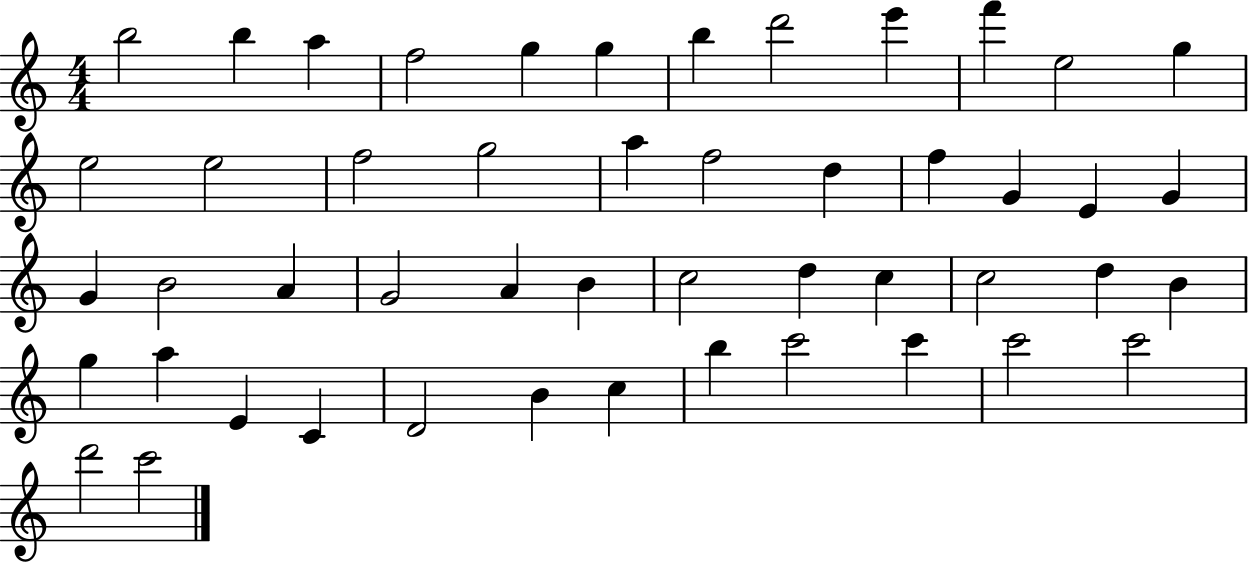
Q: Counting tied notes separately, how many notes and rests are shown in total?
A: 49